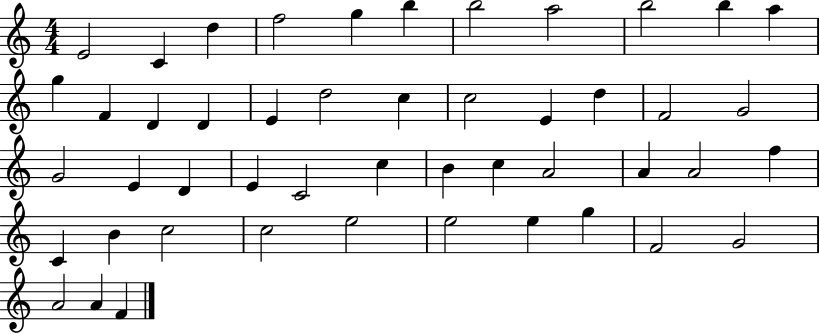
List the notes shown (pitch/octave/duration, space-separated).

E4/h C4/q D5/q F5/h G5/q B5/q B5/h A5/h B5/h B5/q A5/q G5/q F4/q D4/q D4/q E4/q D5/h C5/q C5/h E4/q D5/q F4/h G4/h G4/h E4/q D4/q E4/q C4/h C5/q B4/q C5/q A4/h A4/q A4/h F5/q C4/q B4/q C5/h C5/h E5/h E5/h E5/q G5/q F4/h G4/h A4/h A4/q F4/q